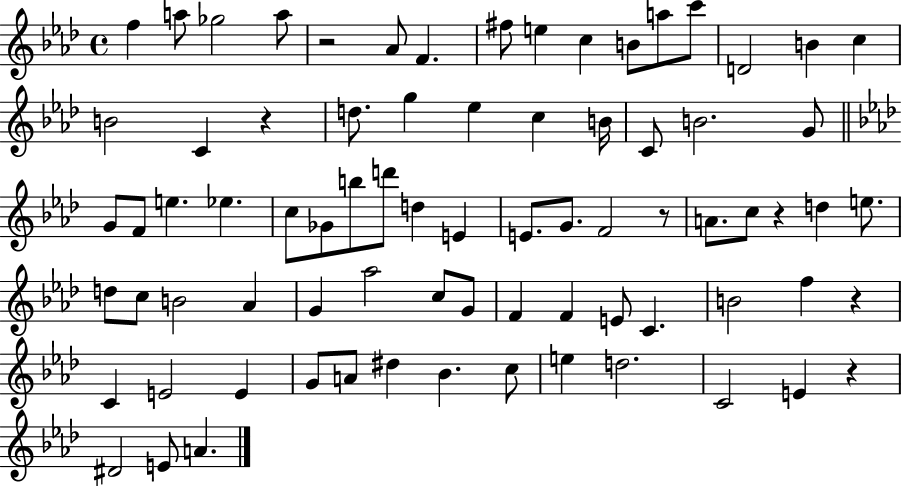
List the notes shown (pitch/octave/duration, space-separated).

F5/q A5/e Gb5/h A5/e R/h Ab4/e F4/q. F#5/e E5/q C5/q B4/e A5/e C6/e D4/h B4/q C5/q B4/h C4/q R/q D5/e. G5/q Eb5/q C5/q B4/s C4/e B4/h. G4/e G4/e F4/e E5/q. Eb5/q. C5/e Gb4/e B5/e D6/e D5/q E4/q E4/e. G4/e. F4/h R/e A4/e. C5/e R/q D5/q E5/e. D5/e C5/e B4/h Ab4/q G4/q Ab5/h C5/e G4/e F4/q F4/q E4/e C4/q. B4/h F5/q R/q C4/q E4/h E4/q G4/e A4/e D#5/q Bb4/q. C5/e E5/q D5/h. C4/h E4/q R/q D#4/h E4/e A4/q.